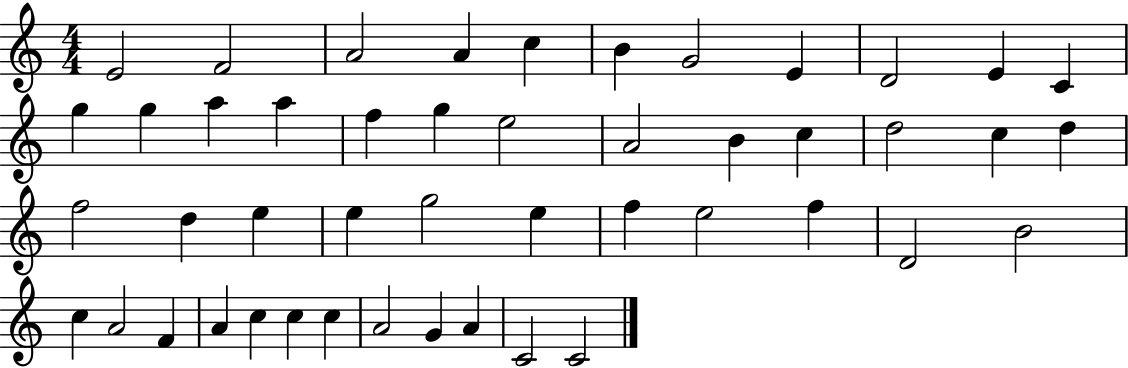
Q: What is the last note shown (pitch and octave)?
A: C4